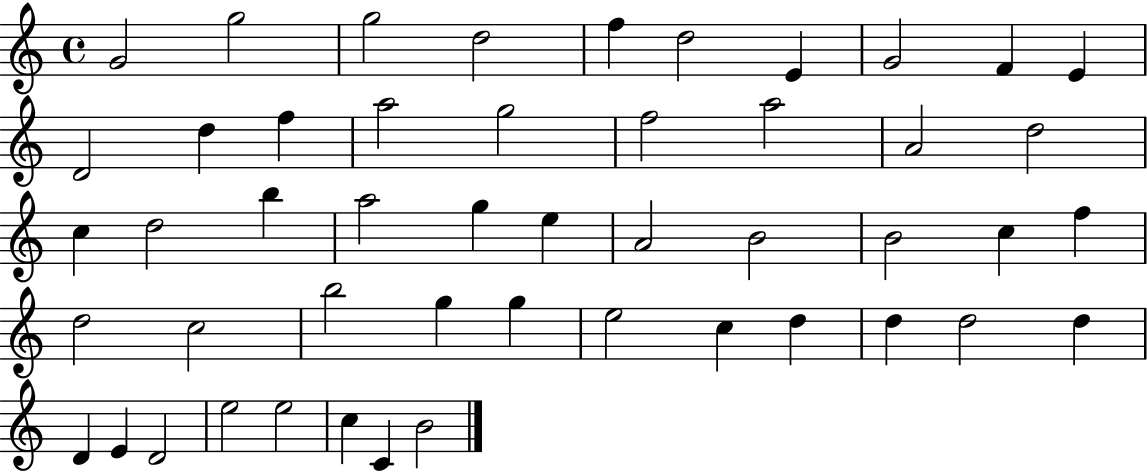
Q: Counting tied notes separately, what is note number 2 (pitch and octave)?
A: G5